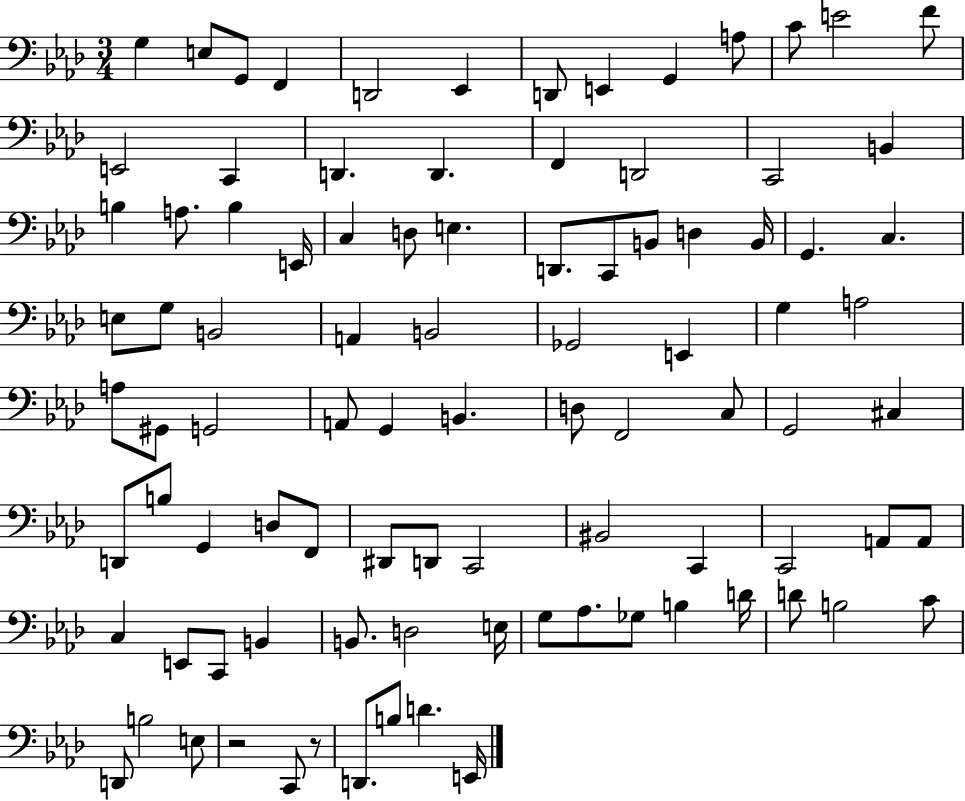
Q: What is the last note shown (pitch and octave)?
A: E2